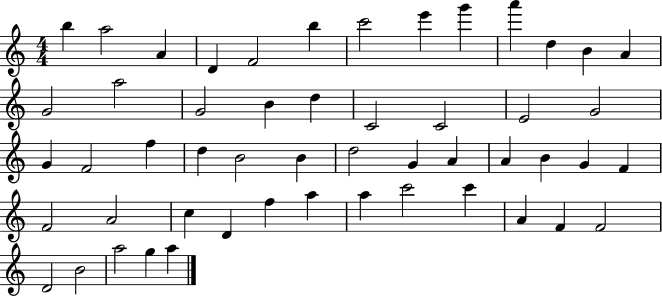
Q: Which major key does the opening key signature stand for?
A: C major